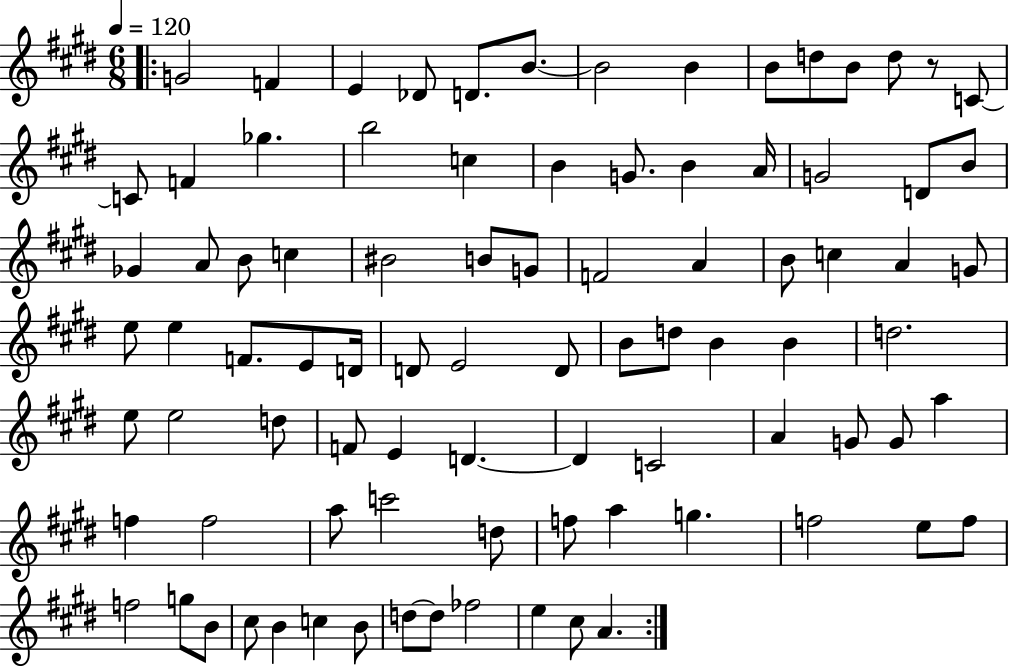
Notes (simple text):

G4/h F4/q E4/q Db4/e D4/e. B4/e. B4/h B4/q B4/e D5/e B4/e D5/e R/e C4/e C4/e F4/q Gb5/q. B5/h C5/q B4/q G4/e. B4/q A4/s G4/h D4/e B4/e Gb4/q A4/e B4/e C5/q B#4/h B4/e G4/e F4/h A4/q B4/e C5/q A4/q G4/e E5/e E5/q F4/e. E4/e D4/s D4/e E4/h D4/e B4/e D5/e B4/q B4/q D5/h. E5/e E5/h D5/e F4/e E4/q D4/q. D4/q C4/h A4/q G4/e G4/e A5/q F5/q F5/h A5/e C6/h D5/e F5/e A5/q G5/q. F5/h E5/e F5/e F5/h G5/e B4/e C#5/e B4/q C5/q B4/e D5/e D5/e Fb5/h E5/q C#5/e A4/q.